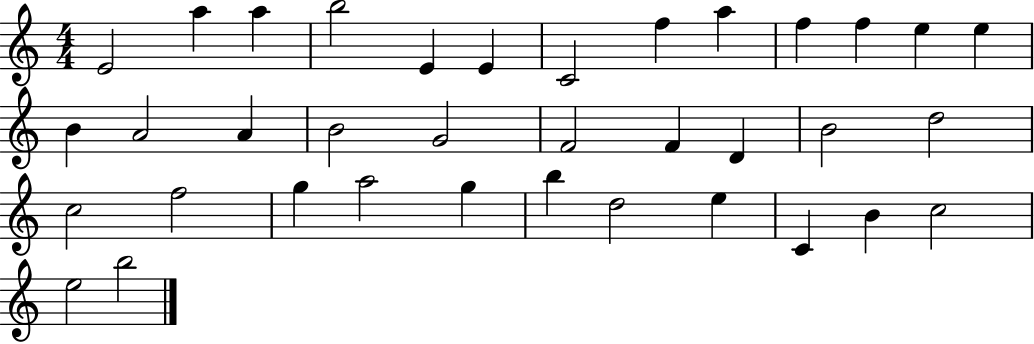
E4/h A5/q A5/q B5/h E4/q E4/q C4/h F5/q A5/q F5/q F5/q E5/q E5/q B4/q A4/h A4/q B4/h G4/h F4/h F4/q D4/q B4/h D5/h C5/h F5/h G5/q A5/h G5/q B5/q D5/h E5/q C4/q B4/q C5/h E5/h B5/h